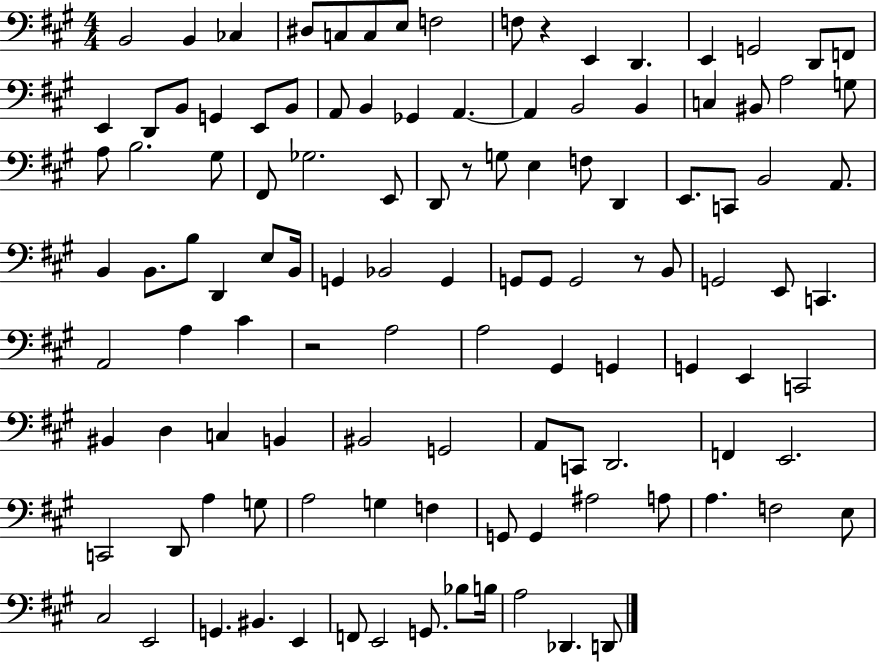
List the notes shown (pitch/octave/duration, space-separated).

B2/h B2/q Cb3/q D#3/e C3/e C3/e E3/e F3/h F3/e R/q E2/q D2/q. E2/q G2/h D2/e F2/e E2/q D2/e B2/e G2/q E2/e B2/e A2/e B2/q Gb2/q A2/q. A2/q B2/h B2/q C3/q B#2/e A3/h G3/e A3/e B3/h. G#3/e F#2/e Gb3/h. E2/e D2/e R/e G3/e E3/q F3/e D2/q E2/e. C2/e B2/h A2/e. B2/q B2/e. B3/e D2/q E3/e B2/s G2/q Bb2/h G2/q G2/e G2/e G2/h R/e B2/e G2/h E2/e C2/q. A2/h A3/q C#4/q R/h A3/h A3/h G#2/q G2/q G2/q E2/q C2/h B#2/q D3/q C3/q B2/q B#2/h G2/h A2/e C2/e D2/h. F2/q E2/h. C2/h D2/e A3/q G3/e A3/h G3/q F3/q G2/e G2/q A#3/h A3/e A3/q. F3/h E3/e C#3/h E2/h G2/q. B#2/q. E2/q F2/e E2/h G2/e. Bb3/e B3/s A3/h Db2/q. D2/e